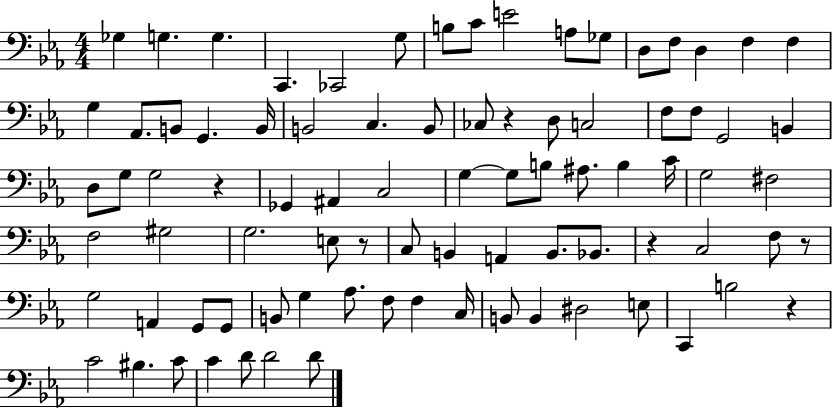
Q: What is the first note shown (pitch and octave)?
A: Gb3